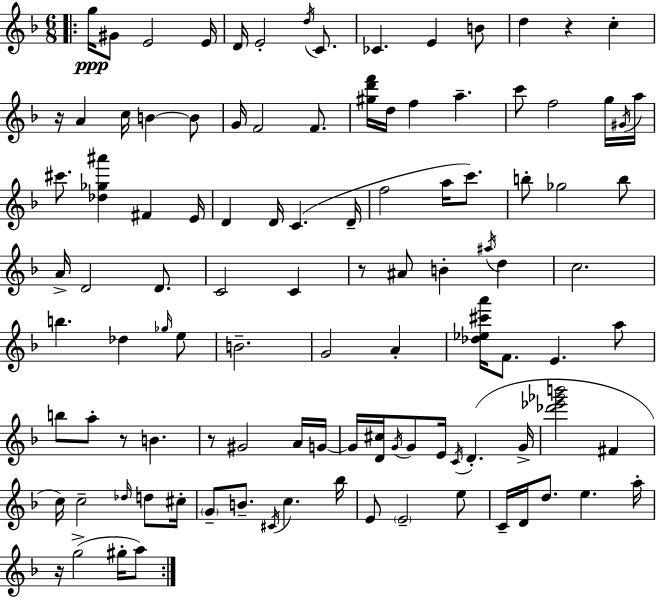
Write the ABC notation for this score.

X:1
T:
M:6/8
L:1/8
K:F
|: !ppp!g/2 ^G E4 E/2 | D/2 .E4 {/d/2} C3/2 | _C3 E2 =B | d2 z2 .c2 |
z/2 A2 c/2 =B2- =B | G/2 F4 F3/2 | [^gd'f']/2 d/2 f2 !tenuto!a3 | c' f4 g/2 {/^G/2} a/2 |
^c'3/2 [_d_g^a']2 ^F2 E/2 | D2 D/2 (C3 !tenuto!D/2 | f4 a/2 c'3/2) | .=b _g4 =b |
!accent!A/2 D4 D3/2 | C4 C2 | z ^A .=B2 {/^a/2} d2 | c6 |
=b3 _d2 {_g/2} e | !tenuto!=B6 | G4 .A2 | [_d_e^c'a']/2 F3/2 =E3 a |
=b .a z =B3 | z ^G4 A/2 =G/2- | G/2 [D^c]/2 {/G/2} G E/2 {/=C/2} (.D3 !accent!G/2 | [_d'_e'_g'=b']4 ^F2 |
c/2) !tenuto!c4 {_d/2} =d .^c/2 | !tenuto!G !tenuto!=B3/2 {/^C/2} =c3 _b/2 | E !tenuto!E4 e | !tenuto!C/2 D/2 d3/2 e3 .a/2 |
z/2 (!accent!g4 .^g/2 a) :|